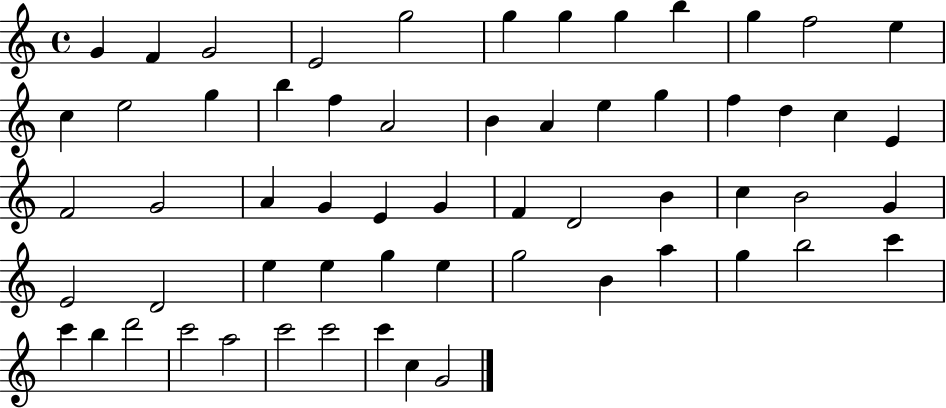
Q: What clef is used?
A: treble